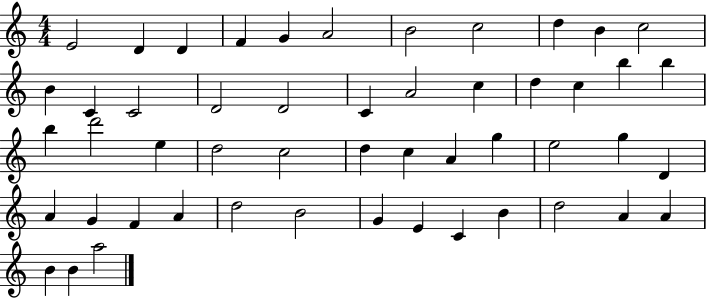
{
  \clef treble
  \numericTimeSignature
  \time 4/4
  \key c \major
  e'2 d'4 d'4 | f'4 g'4 a'2 | b'2 c''2 | d''4 b'4 c''2 | \break b'4 c'4 c'2 | d'2 d'2 | c'4 a'2 c''4 | d''4 c''4 b''4 b''4 | \break b''4 d'''2 e''4 | d''2 c''2 | d''4 c''4 a'4 g''4 | e''2 g''4 d'4 | \break a'4 g'4 f'4 a'4 | d''2 b'2 | g'4 e'4 c'4 b'4 | d''2 a'4 a'4 | \break b'4 b'4 a''2 | \bar "|."
}